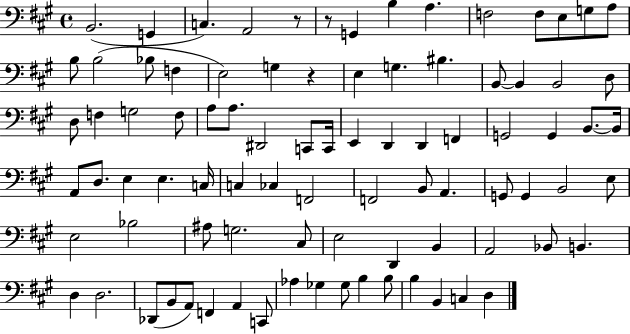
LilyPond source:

{
  \clef bass
  \time 4/4
  \defaultTimeSignature
  \key a \major
  b,2.( g,4 | c4.) a,2 r8 | r8 g,4 b4 a4. | f2 f8 e8 g8 a8 | \break b8 b2( bes8 f4 | e2) g4 r4 | e4 g4. bis4. | b,8~ b,4 b,2 d8 | \break d8 f4 g2 f8 | a8 a8. dis,2 c,8 c,16 | e,4 d,4 d,4 f,4 | g,2 g,4 b,8.~ b,16 | \break a,8 d8. e4 e4. c16 | c4 ces4 f,2 | f,2 b,8 a,4. | g,8 g,4 b,2 e8 | \break e2 bes2 | ais8 g2. cis8 | e2 d,4 b,4 | a,2 bes,8 b,4. | \break d4 d2. | des,8( b,8 a,8) f,4 a,4 c,8 | aes4 ges4 ges8 b4 b8 | b4 b,4 c4 d4 | \break \bar "|."
}